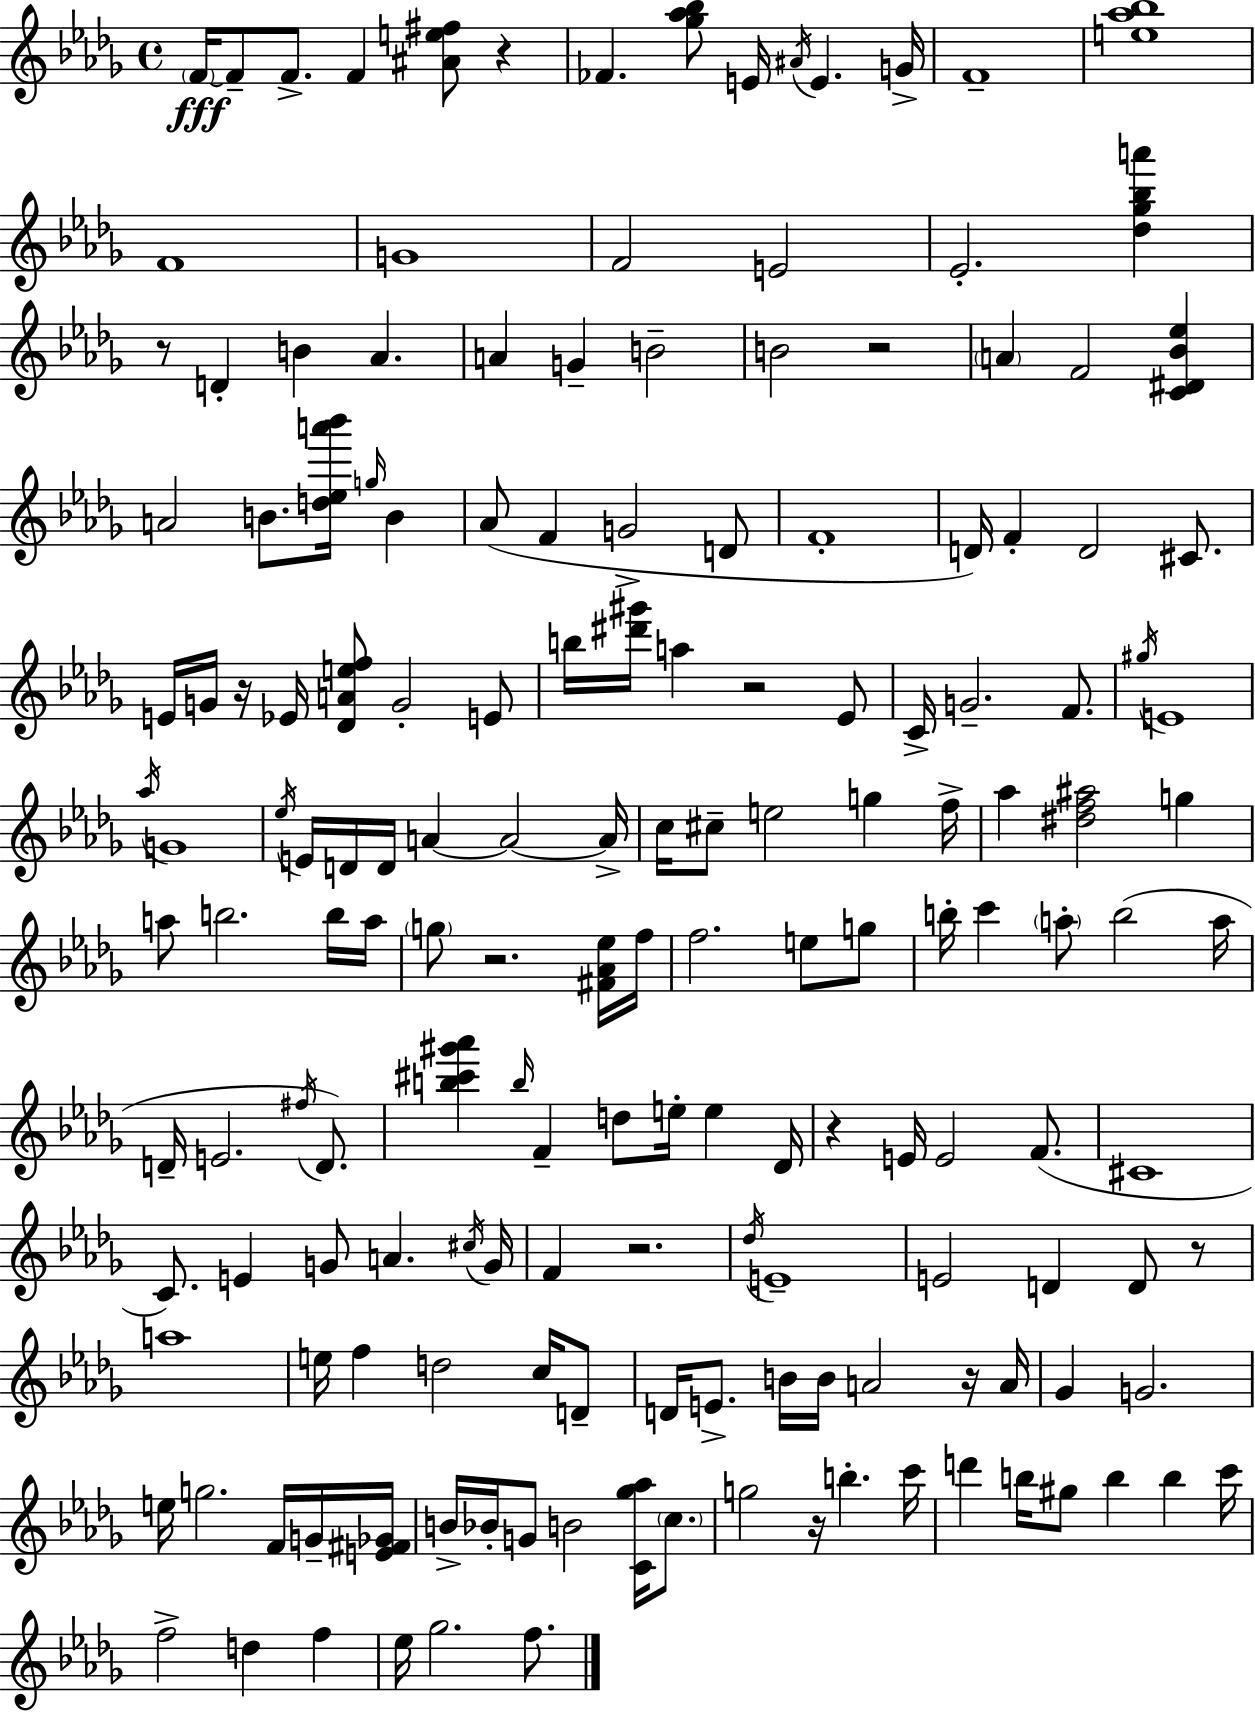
F4/s F4/e F4/e. F4/q [A#4,E5,F#5]/e R/q Fb4/q. [Gb5,Ab5,Bb5]/e E4/s {A#4/s} E4/q. G4/s F4/w [E5,Ab5,Bb5]/w F4/w G4/w F4/h E4/h Eb4/h. [Db5,Gb5,Bb5,A6]/q R/e D4/q B4/q Ab4/q. A4/q G4/q B4/h B4/h R/h A4/q F4/h [C4,D#4,Bb4,Eb5]/q A4/h B4/e. [D5,Eb5,A6,Bb6]/s {G5/s} B4/q Ab4/e F4/q G4/h D4/e F4/w D4/s F4/q D4/h C#4/e. E4/s G4/s R/s Eb4/s [Db4,A4,E5,F5]/e G4/h E4/e B5/s [D#6,G#6]/s A5/q R/h Eb4/e C4/s G4/h. F4/e. {G#5/s} E4/w {Ab5/s} G4/w {Eb5/s} E4/s D4/s D4/s A4/q A4/h A4/s C5/s C#5/e E5/h G5/q F5/s Ab5/q [D#5,F5,A#5]/h G5/q A5/e B5/h. B5/s A5/s G5/e R/h. [F#4,Ab4,Eb5]/s F5/s F5/h. E5/e G5/e B5/s C6/q A5/e B5/h A5/s D4/s E4/h. {F#5/s} D4/e. [B5,C#6,G#6,Ab6]/q {B5/s} F4/q D5/e E5/s E5/q Db4/s R/q E4/s E4/h F4/e. C#4/w C4/e. E4/q G4/e A4/q. {C#5/s} G4/s F4/q R/h. {Db5/s} E4/w E4/h D4/q D4/e R/e A5/w E5/s F5/q D5/h C5/s D4/e D4/s E4/e. B4/s B4/s A4/h R/s A4/s Gb4/q G4/h. E5/s G5/h. F4/s G4/s [E4,F#4,Gb4]/s B4/s Bb4/s G4/e B4/h [C4,Gb5,Ab5]/s C5/e. G5/h R/s B5/q. C6/s D6/q B5/s G#5/e B5/q B5/q C6/s F5/h D5/q F5/q Eb5/s Gb5/h. F5/e.